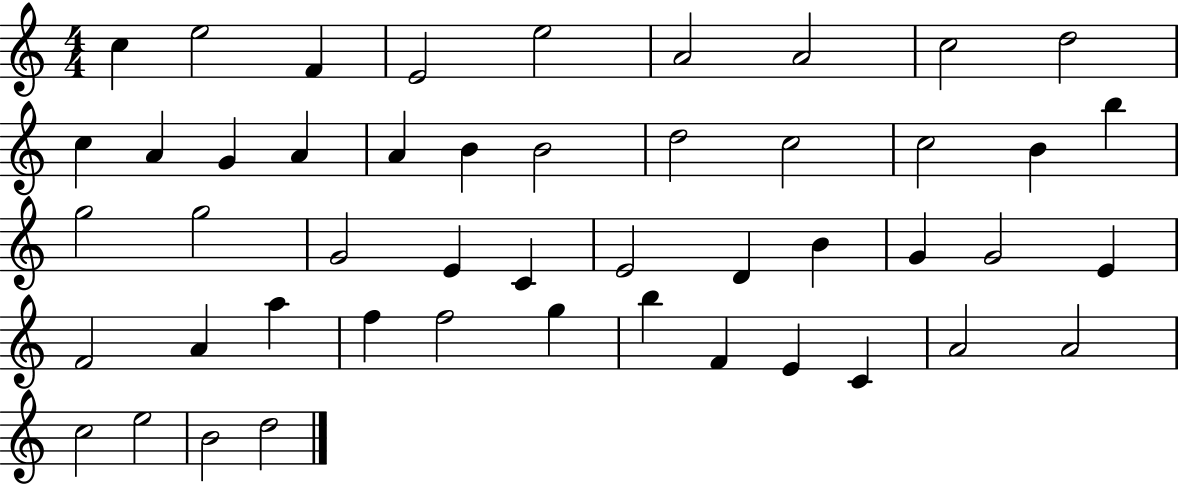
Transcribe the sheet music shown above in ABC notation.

X:1
T:
M:4/4
L:1/8
K:C
c2 e4 F2 | E4 e4 | A4 A4 | c4 d4 |
c2 A2 G2 A2 | A2 B2 B4 | d4 c4 | c4 B2 b2 |
g4 g4 | G4 E2 C2 | E4 D2 B2 | G2 G4 E2 |
F4 A2 a2 | f2 f4 g2 | b2 F2 E2 C2 | A4 A4 |
c4 e4 | B4 d4 |]